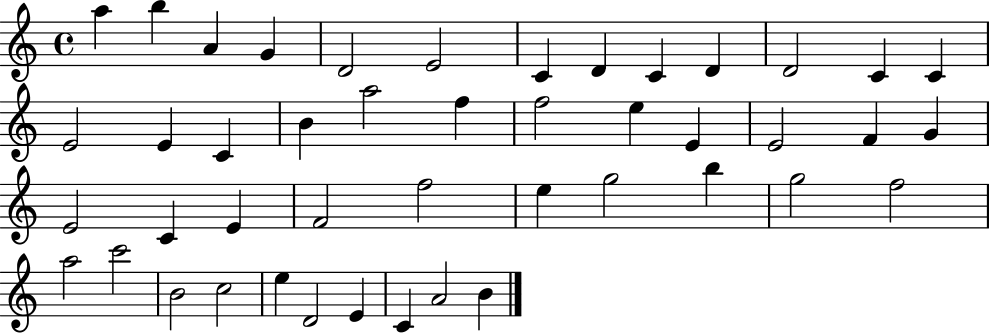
X:1
T:
M:C
L:1/8
K:C
a2 b2 A2 G2 | D4 E4 | C2 D2 C2 D2 | D4 C2 C2 |
E4 E2 C2 | B2 a4 f2 | f4 e2 E2 | E4 F2 G2 |
E4 C2 E2 | F4 f4 | e2 g4 b2 | g4 f4 |
a4 c'4 | B4 c4 | e2 D4 E2 | C2 A4 B2 |]